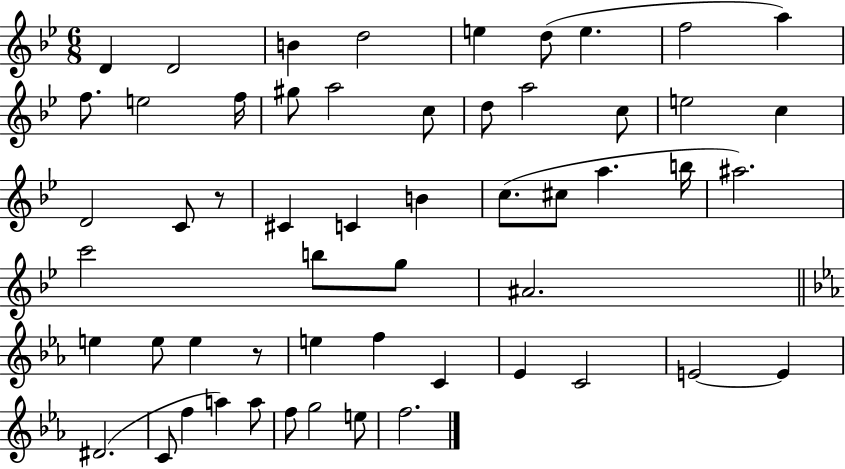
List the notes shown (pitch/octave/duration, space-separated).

D4/q D4/h B4/q D5/h E5/q D5/e E5/q. F5/h A5/q F5/e. E5/h F5/s G#5/e A5/h C5/e D5/e A5/h C5/e E5/h C5/q D4/h C4/e R/e C#4/q C4/q B4/q C5/e. C#5/e A5/q. B5/s A#5/h. C6/h B5/e G5/e A#4/h. E5/q E5/e E5/q R/e E5/q F5/q C4/q Eb4/q C4/h E4/h E4/q D#4/h. C4/e F5/q A5/q A5/e F5/e G5/h E5/e F5/h.